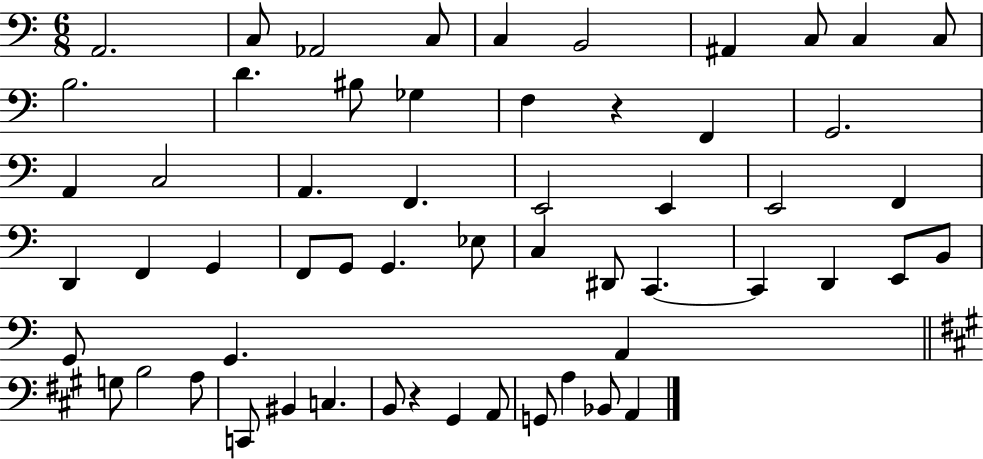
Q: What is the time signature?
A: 6/8